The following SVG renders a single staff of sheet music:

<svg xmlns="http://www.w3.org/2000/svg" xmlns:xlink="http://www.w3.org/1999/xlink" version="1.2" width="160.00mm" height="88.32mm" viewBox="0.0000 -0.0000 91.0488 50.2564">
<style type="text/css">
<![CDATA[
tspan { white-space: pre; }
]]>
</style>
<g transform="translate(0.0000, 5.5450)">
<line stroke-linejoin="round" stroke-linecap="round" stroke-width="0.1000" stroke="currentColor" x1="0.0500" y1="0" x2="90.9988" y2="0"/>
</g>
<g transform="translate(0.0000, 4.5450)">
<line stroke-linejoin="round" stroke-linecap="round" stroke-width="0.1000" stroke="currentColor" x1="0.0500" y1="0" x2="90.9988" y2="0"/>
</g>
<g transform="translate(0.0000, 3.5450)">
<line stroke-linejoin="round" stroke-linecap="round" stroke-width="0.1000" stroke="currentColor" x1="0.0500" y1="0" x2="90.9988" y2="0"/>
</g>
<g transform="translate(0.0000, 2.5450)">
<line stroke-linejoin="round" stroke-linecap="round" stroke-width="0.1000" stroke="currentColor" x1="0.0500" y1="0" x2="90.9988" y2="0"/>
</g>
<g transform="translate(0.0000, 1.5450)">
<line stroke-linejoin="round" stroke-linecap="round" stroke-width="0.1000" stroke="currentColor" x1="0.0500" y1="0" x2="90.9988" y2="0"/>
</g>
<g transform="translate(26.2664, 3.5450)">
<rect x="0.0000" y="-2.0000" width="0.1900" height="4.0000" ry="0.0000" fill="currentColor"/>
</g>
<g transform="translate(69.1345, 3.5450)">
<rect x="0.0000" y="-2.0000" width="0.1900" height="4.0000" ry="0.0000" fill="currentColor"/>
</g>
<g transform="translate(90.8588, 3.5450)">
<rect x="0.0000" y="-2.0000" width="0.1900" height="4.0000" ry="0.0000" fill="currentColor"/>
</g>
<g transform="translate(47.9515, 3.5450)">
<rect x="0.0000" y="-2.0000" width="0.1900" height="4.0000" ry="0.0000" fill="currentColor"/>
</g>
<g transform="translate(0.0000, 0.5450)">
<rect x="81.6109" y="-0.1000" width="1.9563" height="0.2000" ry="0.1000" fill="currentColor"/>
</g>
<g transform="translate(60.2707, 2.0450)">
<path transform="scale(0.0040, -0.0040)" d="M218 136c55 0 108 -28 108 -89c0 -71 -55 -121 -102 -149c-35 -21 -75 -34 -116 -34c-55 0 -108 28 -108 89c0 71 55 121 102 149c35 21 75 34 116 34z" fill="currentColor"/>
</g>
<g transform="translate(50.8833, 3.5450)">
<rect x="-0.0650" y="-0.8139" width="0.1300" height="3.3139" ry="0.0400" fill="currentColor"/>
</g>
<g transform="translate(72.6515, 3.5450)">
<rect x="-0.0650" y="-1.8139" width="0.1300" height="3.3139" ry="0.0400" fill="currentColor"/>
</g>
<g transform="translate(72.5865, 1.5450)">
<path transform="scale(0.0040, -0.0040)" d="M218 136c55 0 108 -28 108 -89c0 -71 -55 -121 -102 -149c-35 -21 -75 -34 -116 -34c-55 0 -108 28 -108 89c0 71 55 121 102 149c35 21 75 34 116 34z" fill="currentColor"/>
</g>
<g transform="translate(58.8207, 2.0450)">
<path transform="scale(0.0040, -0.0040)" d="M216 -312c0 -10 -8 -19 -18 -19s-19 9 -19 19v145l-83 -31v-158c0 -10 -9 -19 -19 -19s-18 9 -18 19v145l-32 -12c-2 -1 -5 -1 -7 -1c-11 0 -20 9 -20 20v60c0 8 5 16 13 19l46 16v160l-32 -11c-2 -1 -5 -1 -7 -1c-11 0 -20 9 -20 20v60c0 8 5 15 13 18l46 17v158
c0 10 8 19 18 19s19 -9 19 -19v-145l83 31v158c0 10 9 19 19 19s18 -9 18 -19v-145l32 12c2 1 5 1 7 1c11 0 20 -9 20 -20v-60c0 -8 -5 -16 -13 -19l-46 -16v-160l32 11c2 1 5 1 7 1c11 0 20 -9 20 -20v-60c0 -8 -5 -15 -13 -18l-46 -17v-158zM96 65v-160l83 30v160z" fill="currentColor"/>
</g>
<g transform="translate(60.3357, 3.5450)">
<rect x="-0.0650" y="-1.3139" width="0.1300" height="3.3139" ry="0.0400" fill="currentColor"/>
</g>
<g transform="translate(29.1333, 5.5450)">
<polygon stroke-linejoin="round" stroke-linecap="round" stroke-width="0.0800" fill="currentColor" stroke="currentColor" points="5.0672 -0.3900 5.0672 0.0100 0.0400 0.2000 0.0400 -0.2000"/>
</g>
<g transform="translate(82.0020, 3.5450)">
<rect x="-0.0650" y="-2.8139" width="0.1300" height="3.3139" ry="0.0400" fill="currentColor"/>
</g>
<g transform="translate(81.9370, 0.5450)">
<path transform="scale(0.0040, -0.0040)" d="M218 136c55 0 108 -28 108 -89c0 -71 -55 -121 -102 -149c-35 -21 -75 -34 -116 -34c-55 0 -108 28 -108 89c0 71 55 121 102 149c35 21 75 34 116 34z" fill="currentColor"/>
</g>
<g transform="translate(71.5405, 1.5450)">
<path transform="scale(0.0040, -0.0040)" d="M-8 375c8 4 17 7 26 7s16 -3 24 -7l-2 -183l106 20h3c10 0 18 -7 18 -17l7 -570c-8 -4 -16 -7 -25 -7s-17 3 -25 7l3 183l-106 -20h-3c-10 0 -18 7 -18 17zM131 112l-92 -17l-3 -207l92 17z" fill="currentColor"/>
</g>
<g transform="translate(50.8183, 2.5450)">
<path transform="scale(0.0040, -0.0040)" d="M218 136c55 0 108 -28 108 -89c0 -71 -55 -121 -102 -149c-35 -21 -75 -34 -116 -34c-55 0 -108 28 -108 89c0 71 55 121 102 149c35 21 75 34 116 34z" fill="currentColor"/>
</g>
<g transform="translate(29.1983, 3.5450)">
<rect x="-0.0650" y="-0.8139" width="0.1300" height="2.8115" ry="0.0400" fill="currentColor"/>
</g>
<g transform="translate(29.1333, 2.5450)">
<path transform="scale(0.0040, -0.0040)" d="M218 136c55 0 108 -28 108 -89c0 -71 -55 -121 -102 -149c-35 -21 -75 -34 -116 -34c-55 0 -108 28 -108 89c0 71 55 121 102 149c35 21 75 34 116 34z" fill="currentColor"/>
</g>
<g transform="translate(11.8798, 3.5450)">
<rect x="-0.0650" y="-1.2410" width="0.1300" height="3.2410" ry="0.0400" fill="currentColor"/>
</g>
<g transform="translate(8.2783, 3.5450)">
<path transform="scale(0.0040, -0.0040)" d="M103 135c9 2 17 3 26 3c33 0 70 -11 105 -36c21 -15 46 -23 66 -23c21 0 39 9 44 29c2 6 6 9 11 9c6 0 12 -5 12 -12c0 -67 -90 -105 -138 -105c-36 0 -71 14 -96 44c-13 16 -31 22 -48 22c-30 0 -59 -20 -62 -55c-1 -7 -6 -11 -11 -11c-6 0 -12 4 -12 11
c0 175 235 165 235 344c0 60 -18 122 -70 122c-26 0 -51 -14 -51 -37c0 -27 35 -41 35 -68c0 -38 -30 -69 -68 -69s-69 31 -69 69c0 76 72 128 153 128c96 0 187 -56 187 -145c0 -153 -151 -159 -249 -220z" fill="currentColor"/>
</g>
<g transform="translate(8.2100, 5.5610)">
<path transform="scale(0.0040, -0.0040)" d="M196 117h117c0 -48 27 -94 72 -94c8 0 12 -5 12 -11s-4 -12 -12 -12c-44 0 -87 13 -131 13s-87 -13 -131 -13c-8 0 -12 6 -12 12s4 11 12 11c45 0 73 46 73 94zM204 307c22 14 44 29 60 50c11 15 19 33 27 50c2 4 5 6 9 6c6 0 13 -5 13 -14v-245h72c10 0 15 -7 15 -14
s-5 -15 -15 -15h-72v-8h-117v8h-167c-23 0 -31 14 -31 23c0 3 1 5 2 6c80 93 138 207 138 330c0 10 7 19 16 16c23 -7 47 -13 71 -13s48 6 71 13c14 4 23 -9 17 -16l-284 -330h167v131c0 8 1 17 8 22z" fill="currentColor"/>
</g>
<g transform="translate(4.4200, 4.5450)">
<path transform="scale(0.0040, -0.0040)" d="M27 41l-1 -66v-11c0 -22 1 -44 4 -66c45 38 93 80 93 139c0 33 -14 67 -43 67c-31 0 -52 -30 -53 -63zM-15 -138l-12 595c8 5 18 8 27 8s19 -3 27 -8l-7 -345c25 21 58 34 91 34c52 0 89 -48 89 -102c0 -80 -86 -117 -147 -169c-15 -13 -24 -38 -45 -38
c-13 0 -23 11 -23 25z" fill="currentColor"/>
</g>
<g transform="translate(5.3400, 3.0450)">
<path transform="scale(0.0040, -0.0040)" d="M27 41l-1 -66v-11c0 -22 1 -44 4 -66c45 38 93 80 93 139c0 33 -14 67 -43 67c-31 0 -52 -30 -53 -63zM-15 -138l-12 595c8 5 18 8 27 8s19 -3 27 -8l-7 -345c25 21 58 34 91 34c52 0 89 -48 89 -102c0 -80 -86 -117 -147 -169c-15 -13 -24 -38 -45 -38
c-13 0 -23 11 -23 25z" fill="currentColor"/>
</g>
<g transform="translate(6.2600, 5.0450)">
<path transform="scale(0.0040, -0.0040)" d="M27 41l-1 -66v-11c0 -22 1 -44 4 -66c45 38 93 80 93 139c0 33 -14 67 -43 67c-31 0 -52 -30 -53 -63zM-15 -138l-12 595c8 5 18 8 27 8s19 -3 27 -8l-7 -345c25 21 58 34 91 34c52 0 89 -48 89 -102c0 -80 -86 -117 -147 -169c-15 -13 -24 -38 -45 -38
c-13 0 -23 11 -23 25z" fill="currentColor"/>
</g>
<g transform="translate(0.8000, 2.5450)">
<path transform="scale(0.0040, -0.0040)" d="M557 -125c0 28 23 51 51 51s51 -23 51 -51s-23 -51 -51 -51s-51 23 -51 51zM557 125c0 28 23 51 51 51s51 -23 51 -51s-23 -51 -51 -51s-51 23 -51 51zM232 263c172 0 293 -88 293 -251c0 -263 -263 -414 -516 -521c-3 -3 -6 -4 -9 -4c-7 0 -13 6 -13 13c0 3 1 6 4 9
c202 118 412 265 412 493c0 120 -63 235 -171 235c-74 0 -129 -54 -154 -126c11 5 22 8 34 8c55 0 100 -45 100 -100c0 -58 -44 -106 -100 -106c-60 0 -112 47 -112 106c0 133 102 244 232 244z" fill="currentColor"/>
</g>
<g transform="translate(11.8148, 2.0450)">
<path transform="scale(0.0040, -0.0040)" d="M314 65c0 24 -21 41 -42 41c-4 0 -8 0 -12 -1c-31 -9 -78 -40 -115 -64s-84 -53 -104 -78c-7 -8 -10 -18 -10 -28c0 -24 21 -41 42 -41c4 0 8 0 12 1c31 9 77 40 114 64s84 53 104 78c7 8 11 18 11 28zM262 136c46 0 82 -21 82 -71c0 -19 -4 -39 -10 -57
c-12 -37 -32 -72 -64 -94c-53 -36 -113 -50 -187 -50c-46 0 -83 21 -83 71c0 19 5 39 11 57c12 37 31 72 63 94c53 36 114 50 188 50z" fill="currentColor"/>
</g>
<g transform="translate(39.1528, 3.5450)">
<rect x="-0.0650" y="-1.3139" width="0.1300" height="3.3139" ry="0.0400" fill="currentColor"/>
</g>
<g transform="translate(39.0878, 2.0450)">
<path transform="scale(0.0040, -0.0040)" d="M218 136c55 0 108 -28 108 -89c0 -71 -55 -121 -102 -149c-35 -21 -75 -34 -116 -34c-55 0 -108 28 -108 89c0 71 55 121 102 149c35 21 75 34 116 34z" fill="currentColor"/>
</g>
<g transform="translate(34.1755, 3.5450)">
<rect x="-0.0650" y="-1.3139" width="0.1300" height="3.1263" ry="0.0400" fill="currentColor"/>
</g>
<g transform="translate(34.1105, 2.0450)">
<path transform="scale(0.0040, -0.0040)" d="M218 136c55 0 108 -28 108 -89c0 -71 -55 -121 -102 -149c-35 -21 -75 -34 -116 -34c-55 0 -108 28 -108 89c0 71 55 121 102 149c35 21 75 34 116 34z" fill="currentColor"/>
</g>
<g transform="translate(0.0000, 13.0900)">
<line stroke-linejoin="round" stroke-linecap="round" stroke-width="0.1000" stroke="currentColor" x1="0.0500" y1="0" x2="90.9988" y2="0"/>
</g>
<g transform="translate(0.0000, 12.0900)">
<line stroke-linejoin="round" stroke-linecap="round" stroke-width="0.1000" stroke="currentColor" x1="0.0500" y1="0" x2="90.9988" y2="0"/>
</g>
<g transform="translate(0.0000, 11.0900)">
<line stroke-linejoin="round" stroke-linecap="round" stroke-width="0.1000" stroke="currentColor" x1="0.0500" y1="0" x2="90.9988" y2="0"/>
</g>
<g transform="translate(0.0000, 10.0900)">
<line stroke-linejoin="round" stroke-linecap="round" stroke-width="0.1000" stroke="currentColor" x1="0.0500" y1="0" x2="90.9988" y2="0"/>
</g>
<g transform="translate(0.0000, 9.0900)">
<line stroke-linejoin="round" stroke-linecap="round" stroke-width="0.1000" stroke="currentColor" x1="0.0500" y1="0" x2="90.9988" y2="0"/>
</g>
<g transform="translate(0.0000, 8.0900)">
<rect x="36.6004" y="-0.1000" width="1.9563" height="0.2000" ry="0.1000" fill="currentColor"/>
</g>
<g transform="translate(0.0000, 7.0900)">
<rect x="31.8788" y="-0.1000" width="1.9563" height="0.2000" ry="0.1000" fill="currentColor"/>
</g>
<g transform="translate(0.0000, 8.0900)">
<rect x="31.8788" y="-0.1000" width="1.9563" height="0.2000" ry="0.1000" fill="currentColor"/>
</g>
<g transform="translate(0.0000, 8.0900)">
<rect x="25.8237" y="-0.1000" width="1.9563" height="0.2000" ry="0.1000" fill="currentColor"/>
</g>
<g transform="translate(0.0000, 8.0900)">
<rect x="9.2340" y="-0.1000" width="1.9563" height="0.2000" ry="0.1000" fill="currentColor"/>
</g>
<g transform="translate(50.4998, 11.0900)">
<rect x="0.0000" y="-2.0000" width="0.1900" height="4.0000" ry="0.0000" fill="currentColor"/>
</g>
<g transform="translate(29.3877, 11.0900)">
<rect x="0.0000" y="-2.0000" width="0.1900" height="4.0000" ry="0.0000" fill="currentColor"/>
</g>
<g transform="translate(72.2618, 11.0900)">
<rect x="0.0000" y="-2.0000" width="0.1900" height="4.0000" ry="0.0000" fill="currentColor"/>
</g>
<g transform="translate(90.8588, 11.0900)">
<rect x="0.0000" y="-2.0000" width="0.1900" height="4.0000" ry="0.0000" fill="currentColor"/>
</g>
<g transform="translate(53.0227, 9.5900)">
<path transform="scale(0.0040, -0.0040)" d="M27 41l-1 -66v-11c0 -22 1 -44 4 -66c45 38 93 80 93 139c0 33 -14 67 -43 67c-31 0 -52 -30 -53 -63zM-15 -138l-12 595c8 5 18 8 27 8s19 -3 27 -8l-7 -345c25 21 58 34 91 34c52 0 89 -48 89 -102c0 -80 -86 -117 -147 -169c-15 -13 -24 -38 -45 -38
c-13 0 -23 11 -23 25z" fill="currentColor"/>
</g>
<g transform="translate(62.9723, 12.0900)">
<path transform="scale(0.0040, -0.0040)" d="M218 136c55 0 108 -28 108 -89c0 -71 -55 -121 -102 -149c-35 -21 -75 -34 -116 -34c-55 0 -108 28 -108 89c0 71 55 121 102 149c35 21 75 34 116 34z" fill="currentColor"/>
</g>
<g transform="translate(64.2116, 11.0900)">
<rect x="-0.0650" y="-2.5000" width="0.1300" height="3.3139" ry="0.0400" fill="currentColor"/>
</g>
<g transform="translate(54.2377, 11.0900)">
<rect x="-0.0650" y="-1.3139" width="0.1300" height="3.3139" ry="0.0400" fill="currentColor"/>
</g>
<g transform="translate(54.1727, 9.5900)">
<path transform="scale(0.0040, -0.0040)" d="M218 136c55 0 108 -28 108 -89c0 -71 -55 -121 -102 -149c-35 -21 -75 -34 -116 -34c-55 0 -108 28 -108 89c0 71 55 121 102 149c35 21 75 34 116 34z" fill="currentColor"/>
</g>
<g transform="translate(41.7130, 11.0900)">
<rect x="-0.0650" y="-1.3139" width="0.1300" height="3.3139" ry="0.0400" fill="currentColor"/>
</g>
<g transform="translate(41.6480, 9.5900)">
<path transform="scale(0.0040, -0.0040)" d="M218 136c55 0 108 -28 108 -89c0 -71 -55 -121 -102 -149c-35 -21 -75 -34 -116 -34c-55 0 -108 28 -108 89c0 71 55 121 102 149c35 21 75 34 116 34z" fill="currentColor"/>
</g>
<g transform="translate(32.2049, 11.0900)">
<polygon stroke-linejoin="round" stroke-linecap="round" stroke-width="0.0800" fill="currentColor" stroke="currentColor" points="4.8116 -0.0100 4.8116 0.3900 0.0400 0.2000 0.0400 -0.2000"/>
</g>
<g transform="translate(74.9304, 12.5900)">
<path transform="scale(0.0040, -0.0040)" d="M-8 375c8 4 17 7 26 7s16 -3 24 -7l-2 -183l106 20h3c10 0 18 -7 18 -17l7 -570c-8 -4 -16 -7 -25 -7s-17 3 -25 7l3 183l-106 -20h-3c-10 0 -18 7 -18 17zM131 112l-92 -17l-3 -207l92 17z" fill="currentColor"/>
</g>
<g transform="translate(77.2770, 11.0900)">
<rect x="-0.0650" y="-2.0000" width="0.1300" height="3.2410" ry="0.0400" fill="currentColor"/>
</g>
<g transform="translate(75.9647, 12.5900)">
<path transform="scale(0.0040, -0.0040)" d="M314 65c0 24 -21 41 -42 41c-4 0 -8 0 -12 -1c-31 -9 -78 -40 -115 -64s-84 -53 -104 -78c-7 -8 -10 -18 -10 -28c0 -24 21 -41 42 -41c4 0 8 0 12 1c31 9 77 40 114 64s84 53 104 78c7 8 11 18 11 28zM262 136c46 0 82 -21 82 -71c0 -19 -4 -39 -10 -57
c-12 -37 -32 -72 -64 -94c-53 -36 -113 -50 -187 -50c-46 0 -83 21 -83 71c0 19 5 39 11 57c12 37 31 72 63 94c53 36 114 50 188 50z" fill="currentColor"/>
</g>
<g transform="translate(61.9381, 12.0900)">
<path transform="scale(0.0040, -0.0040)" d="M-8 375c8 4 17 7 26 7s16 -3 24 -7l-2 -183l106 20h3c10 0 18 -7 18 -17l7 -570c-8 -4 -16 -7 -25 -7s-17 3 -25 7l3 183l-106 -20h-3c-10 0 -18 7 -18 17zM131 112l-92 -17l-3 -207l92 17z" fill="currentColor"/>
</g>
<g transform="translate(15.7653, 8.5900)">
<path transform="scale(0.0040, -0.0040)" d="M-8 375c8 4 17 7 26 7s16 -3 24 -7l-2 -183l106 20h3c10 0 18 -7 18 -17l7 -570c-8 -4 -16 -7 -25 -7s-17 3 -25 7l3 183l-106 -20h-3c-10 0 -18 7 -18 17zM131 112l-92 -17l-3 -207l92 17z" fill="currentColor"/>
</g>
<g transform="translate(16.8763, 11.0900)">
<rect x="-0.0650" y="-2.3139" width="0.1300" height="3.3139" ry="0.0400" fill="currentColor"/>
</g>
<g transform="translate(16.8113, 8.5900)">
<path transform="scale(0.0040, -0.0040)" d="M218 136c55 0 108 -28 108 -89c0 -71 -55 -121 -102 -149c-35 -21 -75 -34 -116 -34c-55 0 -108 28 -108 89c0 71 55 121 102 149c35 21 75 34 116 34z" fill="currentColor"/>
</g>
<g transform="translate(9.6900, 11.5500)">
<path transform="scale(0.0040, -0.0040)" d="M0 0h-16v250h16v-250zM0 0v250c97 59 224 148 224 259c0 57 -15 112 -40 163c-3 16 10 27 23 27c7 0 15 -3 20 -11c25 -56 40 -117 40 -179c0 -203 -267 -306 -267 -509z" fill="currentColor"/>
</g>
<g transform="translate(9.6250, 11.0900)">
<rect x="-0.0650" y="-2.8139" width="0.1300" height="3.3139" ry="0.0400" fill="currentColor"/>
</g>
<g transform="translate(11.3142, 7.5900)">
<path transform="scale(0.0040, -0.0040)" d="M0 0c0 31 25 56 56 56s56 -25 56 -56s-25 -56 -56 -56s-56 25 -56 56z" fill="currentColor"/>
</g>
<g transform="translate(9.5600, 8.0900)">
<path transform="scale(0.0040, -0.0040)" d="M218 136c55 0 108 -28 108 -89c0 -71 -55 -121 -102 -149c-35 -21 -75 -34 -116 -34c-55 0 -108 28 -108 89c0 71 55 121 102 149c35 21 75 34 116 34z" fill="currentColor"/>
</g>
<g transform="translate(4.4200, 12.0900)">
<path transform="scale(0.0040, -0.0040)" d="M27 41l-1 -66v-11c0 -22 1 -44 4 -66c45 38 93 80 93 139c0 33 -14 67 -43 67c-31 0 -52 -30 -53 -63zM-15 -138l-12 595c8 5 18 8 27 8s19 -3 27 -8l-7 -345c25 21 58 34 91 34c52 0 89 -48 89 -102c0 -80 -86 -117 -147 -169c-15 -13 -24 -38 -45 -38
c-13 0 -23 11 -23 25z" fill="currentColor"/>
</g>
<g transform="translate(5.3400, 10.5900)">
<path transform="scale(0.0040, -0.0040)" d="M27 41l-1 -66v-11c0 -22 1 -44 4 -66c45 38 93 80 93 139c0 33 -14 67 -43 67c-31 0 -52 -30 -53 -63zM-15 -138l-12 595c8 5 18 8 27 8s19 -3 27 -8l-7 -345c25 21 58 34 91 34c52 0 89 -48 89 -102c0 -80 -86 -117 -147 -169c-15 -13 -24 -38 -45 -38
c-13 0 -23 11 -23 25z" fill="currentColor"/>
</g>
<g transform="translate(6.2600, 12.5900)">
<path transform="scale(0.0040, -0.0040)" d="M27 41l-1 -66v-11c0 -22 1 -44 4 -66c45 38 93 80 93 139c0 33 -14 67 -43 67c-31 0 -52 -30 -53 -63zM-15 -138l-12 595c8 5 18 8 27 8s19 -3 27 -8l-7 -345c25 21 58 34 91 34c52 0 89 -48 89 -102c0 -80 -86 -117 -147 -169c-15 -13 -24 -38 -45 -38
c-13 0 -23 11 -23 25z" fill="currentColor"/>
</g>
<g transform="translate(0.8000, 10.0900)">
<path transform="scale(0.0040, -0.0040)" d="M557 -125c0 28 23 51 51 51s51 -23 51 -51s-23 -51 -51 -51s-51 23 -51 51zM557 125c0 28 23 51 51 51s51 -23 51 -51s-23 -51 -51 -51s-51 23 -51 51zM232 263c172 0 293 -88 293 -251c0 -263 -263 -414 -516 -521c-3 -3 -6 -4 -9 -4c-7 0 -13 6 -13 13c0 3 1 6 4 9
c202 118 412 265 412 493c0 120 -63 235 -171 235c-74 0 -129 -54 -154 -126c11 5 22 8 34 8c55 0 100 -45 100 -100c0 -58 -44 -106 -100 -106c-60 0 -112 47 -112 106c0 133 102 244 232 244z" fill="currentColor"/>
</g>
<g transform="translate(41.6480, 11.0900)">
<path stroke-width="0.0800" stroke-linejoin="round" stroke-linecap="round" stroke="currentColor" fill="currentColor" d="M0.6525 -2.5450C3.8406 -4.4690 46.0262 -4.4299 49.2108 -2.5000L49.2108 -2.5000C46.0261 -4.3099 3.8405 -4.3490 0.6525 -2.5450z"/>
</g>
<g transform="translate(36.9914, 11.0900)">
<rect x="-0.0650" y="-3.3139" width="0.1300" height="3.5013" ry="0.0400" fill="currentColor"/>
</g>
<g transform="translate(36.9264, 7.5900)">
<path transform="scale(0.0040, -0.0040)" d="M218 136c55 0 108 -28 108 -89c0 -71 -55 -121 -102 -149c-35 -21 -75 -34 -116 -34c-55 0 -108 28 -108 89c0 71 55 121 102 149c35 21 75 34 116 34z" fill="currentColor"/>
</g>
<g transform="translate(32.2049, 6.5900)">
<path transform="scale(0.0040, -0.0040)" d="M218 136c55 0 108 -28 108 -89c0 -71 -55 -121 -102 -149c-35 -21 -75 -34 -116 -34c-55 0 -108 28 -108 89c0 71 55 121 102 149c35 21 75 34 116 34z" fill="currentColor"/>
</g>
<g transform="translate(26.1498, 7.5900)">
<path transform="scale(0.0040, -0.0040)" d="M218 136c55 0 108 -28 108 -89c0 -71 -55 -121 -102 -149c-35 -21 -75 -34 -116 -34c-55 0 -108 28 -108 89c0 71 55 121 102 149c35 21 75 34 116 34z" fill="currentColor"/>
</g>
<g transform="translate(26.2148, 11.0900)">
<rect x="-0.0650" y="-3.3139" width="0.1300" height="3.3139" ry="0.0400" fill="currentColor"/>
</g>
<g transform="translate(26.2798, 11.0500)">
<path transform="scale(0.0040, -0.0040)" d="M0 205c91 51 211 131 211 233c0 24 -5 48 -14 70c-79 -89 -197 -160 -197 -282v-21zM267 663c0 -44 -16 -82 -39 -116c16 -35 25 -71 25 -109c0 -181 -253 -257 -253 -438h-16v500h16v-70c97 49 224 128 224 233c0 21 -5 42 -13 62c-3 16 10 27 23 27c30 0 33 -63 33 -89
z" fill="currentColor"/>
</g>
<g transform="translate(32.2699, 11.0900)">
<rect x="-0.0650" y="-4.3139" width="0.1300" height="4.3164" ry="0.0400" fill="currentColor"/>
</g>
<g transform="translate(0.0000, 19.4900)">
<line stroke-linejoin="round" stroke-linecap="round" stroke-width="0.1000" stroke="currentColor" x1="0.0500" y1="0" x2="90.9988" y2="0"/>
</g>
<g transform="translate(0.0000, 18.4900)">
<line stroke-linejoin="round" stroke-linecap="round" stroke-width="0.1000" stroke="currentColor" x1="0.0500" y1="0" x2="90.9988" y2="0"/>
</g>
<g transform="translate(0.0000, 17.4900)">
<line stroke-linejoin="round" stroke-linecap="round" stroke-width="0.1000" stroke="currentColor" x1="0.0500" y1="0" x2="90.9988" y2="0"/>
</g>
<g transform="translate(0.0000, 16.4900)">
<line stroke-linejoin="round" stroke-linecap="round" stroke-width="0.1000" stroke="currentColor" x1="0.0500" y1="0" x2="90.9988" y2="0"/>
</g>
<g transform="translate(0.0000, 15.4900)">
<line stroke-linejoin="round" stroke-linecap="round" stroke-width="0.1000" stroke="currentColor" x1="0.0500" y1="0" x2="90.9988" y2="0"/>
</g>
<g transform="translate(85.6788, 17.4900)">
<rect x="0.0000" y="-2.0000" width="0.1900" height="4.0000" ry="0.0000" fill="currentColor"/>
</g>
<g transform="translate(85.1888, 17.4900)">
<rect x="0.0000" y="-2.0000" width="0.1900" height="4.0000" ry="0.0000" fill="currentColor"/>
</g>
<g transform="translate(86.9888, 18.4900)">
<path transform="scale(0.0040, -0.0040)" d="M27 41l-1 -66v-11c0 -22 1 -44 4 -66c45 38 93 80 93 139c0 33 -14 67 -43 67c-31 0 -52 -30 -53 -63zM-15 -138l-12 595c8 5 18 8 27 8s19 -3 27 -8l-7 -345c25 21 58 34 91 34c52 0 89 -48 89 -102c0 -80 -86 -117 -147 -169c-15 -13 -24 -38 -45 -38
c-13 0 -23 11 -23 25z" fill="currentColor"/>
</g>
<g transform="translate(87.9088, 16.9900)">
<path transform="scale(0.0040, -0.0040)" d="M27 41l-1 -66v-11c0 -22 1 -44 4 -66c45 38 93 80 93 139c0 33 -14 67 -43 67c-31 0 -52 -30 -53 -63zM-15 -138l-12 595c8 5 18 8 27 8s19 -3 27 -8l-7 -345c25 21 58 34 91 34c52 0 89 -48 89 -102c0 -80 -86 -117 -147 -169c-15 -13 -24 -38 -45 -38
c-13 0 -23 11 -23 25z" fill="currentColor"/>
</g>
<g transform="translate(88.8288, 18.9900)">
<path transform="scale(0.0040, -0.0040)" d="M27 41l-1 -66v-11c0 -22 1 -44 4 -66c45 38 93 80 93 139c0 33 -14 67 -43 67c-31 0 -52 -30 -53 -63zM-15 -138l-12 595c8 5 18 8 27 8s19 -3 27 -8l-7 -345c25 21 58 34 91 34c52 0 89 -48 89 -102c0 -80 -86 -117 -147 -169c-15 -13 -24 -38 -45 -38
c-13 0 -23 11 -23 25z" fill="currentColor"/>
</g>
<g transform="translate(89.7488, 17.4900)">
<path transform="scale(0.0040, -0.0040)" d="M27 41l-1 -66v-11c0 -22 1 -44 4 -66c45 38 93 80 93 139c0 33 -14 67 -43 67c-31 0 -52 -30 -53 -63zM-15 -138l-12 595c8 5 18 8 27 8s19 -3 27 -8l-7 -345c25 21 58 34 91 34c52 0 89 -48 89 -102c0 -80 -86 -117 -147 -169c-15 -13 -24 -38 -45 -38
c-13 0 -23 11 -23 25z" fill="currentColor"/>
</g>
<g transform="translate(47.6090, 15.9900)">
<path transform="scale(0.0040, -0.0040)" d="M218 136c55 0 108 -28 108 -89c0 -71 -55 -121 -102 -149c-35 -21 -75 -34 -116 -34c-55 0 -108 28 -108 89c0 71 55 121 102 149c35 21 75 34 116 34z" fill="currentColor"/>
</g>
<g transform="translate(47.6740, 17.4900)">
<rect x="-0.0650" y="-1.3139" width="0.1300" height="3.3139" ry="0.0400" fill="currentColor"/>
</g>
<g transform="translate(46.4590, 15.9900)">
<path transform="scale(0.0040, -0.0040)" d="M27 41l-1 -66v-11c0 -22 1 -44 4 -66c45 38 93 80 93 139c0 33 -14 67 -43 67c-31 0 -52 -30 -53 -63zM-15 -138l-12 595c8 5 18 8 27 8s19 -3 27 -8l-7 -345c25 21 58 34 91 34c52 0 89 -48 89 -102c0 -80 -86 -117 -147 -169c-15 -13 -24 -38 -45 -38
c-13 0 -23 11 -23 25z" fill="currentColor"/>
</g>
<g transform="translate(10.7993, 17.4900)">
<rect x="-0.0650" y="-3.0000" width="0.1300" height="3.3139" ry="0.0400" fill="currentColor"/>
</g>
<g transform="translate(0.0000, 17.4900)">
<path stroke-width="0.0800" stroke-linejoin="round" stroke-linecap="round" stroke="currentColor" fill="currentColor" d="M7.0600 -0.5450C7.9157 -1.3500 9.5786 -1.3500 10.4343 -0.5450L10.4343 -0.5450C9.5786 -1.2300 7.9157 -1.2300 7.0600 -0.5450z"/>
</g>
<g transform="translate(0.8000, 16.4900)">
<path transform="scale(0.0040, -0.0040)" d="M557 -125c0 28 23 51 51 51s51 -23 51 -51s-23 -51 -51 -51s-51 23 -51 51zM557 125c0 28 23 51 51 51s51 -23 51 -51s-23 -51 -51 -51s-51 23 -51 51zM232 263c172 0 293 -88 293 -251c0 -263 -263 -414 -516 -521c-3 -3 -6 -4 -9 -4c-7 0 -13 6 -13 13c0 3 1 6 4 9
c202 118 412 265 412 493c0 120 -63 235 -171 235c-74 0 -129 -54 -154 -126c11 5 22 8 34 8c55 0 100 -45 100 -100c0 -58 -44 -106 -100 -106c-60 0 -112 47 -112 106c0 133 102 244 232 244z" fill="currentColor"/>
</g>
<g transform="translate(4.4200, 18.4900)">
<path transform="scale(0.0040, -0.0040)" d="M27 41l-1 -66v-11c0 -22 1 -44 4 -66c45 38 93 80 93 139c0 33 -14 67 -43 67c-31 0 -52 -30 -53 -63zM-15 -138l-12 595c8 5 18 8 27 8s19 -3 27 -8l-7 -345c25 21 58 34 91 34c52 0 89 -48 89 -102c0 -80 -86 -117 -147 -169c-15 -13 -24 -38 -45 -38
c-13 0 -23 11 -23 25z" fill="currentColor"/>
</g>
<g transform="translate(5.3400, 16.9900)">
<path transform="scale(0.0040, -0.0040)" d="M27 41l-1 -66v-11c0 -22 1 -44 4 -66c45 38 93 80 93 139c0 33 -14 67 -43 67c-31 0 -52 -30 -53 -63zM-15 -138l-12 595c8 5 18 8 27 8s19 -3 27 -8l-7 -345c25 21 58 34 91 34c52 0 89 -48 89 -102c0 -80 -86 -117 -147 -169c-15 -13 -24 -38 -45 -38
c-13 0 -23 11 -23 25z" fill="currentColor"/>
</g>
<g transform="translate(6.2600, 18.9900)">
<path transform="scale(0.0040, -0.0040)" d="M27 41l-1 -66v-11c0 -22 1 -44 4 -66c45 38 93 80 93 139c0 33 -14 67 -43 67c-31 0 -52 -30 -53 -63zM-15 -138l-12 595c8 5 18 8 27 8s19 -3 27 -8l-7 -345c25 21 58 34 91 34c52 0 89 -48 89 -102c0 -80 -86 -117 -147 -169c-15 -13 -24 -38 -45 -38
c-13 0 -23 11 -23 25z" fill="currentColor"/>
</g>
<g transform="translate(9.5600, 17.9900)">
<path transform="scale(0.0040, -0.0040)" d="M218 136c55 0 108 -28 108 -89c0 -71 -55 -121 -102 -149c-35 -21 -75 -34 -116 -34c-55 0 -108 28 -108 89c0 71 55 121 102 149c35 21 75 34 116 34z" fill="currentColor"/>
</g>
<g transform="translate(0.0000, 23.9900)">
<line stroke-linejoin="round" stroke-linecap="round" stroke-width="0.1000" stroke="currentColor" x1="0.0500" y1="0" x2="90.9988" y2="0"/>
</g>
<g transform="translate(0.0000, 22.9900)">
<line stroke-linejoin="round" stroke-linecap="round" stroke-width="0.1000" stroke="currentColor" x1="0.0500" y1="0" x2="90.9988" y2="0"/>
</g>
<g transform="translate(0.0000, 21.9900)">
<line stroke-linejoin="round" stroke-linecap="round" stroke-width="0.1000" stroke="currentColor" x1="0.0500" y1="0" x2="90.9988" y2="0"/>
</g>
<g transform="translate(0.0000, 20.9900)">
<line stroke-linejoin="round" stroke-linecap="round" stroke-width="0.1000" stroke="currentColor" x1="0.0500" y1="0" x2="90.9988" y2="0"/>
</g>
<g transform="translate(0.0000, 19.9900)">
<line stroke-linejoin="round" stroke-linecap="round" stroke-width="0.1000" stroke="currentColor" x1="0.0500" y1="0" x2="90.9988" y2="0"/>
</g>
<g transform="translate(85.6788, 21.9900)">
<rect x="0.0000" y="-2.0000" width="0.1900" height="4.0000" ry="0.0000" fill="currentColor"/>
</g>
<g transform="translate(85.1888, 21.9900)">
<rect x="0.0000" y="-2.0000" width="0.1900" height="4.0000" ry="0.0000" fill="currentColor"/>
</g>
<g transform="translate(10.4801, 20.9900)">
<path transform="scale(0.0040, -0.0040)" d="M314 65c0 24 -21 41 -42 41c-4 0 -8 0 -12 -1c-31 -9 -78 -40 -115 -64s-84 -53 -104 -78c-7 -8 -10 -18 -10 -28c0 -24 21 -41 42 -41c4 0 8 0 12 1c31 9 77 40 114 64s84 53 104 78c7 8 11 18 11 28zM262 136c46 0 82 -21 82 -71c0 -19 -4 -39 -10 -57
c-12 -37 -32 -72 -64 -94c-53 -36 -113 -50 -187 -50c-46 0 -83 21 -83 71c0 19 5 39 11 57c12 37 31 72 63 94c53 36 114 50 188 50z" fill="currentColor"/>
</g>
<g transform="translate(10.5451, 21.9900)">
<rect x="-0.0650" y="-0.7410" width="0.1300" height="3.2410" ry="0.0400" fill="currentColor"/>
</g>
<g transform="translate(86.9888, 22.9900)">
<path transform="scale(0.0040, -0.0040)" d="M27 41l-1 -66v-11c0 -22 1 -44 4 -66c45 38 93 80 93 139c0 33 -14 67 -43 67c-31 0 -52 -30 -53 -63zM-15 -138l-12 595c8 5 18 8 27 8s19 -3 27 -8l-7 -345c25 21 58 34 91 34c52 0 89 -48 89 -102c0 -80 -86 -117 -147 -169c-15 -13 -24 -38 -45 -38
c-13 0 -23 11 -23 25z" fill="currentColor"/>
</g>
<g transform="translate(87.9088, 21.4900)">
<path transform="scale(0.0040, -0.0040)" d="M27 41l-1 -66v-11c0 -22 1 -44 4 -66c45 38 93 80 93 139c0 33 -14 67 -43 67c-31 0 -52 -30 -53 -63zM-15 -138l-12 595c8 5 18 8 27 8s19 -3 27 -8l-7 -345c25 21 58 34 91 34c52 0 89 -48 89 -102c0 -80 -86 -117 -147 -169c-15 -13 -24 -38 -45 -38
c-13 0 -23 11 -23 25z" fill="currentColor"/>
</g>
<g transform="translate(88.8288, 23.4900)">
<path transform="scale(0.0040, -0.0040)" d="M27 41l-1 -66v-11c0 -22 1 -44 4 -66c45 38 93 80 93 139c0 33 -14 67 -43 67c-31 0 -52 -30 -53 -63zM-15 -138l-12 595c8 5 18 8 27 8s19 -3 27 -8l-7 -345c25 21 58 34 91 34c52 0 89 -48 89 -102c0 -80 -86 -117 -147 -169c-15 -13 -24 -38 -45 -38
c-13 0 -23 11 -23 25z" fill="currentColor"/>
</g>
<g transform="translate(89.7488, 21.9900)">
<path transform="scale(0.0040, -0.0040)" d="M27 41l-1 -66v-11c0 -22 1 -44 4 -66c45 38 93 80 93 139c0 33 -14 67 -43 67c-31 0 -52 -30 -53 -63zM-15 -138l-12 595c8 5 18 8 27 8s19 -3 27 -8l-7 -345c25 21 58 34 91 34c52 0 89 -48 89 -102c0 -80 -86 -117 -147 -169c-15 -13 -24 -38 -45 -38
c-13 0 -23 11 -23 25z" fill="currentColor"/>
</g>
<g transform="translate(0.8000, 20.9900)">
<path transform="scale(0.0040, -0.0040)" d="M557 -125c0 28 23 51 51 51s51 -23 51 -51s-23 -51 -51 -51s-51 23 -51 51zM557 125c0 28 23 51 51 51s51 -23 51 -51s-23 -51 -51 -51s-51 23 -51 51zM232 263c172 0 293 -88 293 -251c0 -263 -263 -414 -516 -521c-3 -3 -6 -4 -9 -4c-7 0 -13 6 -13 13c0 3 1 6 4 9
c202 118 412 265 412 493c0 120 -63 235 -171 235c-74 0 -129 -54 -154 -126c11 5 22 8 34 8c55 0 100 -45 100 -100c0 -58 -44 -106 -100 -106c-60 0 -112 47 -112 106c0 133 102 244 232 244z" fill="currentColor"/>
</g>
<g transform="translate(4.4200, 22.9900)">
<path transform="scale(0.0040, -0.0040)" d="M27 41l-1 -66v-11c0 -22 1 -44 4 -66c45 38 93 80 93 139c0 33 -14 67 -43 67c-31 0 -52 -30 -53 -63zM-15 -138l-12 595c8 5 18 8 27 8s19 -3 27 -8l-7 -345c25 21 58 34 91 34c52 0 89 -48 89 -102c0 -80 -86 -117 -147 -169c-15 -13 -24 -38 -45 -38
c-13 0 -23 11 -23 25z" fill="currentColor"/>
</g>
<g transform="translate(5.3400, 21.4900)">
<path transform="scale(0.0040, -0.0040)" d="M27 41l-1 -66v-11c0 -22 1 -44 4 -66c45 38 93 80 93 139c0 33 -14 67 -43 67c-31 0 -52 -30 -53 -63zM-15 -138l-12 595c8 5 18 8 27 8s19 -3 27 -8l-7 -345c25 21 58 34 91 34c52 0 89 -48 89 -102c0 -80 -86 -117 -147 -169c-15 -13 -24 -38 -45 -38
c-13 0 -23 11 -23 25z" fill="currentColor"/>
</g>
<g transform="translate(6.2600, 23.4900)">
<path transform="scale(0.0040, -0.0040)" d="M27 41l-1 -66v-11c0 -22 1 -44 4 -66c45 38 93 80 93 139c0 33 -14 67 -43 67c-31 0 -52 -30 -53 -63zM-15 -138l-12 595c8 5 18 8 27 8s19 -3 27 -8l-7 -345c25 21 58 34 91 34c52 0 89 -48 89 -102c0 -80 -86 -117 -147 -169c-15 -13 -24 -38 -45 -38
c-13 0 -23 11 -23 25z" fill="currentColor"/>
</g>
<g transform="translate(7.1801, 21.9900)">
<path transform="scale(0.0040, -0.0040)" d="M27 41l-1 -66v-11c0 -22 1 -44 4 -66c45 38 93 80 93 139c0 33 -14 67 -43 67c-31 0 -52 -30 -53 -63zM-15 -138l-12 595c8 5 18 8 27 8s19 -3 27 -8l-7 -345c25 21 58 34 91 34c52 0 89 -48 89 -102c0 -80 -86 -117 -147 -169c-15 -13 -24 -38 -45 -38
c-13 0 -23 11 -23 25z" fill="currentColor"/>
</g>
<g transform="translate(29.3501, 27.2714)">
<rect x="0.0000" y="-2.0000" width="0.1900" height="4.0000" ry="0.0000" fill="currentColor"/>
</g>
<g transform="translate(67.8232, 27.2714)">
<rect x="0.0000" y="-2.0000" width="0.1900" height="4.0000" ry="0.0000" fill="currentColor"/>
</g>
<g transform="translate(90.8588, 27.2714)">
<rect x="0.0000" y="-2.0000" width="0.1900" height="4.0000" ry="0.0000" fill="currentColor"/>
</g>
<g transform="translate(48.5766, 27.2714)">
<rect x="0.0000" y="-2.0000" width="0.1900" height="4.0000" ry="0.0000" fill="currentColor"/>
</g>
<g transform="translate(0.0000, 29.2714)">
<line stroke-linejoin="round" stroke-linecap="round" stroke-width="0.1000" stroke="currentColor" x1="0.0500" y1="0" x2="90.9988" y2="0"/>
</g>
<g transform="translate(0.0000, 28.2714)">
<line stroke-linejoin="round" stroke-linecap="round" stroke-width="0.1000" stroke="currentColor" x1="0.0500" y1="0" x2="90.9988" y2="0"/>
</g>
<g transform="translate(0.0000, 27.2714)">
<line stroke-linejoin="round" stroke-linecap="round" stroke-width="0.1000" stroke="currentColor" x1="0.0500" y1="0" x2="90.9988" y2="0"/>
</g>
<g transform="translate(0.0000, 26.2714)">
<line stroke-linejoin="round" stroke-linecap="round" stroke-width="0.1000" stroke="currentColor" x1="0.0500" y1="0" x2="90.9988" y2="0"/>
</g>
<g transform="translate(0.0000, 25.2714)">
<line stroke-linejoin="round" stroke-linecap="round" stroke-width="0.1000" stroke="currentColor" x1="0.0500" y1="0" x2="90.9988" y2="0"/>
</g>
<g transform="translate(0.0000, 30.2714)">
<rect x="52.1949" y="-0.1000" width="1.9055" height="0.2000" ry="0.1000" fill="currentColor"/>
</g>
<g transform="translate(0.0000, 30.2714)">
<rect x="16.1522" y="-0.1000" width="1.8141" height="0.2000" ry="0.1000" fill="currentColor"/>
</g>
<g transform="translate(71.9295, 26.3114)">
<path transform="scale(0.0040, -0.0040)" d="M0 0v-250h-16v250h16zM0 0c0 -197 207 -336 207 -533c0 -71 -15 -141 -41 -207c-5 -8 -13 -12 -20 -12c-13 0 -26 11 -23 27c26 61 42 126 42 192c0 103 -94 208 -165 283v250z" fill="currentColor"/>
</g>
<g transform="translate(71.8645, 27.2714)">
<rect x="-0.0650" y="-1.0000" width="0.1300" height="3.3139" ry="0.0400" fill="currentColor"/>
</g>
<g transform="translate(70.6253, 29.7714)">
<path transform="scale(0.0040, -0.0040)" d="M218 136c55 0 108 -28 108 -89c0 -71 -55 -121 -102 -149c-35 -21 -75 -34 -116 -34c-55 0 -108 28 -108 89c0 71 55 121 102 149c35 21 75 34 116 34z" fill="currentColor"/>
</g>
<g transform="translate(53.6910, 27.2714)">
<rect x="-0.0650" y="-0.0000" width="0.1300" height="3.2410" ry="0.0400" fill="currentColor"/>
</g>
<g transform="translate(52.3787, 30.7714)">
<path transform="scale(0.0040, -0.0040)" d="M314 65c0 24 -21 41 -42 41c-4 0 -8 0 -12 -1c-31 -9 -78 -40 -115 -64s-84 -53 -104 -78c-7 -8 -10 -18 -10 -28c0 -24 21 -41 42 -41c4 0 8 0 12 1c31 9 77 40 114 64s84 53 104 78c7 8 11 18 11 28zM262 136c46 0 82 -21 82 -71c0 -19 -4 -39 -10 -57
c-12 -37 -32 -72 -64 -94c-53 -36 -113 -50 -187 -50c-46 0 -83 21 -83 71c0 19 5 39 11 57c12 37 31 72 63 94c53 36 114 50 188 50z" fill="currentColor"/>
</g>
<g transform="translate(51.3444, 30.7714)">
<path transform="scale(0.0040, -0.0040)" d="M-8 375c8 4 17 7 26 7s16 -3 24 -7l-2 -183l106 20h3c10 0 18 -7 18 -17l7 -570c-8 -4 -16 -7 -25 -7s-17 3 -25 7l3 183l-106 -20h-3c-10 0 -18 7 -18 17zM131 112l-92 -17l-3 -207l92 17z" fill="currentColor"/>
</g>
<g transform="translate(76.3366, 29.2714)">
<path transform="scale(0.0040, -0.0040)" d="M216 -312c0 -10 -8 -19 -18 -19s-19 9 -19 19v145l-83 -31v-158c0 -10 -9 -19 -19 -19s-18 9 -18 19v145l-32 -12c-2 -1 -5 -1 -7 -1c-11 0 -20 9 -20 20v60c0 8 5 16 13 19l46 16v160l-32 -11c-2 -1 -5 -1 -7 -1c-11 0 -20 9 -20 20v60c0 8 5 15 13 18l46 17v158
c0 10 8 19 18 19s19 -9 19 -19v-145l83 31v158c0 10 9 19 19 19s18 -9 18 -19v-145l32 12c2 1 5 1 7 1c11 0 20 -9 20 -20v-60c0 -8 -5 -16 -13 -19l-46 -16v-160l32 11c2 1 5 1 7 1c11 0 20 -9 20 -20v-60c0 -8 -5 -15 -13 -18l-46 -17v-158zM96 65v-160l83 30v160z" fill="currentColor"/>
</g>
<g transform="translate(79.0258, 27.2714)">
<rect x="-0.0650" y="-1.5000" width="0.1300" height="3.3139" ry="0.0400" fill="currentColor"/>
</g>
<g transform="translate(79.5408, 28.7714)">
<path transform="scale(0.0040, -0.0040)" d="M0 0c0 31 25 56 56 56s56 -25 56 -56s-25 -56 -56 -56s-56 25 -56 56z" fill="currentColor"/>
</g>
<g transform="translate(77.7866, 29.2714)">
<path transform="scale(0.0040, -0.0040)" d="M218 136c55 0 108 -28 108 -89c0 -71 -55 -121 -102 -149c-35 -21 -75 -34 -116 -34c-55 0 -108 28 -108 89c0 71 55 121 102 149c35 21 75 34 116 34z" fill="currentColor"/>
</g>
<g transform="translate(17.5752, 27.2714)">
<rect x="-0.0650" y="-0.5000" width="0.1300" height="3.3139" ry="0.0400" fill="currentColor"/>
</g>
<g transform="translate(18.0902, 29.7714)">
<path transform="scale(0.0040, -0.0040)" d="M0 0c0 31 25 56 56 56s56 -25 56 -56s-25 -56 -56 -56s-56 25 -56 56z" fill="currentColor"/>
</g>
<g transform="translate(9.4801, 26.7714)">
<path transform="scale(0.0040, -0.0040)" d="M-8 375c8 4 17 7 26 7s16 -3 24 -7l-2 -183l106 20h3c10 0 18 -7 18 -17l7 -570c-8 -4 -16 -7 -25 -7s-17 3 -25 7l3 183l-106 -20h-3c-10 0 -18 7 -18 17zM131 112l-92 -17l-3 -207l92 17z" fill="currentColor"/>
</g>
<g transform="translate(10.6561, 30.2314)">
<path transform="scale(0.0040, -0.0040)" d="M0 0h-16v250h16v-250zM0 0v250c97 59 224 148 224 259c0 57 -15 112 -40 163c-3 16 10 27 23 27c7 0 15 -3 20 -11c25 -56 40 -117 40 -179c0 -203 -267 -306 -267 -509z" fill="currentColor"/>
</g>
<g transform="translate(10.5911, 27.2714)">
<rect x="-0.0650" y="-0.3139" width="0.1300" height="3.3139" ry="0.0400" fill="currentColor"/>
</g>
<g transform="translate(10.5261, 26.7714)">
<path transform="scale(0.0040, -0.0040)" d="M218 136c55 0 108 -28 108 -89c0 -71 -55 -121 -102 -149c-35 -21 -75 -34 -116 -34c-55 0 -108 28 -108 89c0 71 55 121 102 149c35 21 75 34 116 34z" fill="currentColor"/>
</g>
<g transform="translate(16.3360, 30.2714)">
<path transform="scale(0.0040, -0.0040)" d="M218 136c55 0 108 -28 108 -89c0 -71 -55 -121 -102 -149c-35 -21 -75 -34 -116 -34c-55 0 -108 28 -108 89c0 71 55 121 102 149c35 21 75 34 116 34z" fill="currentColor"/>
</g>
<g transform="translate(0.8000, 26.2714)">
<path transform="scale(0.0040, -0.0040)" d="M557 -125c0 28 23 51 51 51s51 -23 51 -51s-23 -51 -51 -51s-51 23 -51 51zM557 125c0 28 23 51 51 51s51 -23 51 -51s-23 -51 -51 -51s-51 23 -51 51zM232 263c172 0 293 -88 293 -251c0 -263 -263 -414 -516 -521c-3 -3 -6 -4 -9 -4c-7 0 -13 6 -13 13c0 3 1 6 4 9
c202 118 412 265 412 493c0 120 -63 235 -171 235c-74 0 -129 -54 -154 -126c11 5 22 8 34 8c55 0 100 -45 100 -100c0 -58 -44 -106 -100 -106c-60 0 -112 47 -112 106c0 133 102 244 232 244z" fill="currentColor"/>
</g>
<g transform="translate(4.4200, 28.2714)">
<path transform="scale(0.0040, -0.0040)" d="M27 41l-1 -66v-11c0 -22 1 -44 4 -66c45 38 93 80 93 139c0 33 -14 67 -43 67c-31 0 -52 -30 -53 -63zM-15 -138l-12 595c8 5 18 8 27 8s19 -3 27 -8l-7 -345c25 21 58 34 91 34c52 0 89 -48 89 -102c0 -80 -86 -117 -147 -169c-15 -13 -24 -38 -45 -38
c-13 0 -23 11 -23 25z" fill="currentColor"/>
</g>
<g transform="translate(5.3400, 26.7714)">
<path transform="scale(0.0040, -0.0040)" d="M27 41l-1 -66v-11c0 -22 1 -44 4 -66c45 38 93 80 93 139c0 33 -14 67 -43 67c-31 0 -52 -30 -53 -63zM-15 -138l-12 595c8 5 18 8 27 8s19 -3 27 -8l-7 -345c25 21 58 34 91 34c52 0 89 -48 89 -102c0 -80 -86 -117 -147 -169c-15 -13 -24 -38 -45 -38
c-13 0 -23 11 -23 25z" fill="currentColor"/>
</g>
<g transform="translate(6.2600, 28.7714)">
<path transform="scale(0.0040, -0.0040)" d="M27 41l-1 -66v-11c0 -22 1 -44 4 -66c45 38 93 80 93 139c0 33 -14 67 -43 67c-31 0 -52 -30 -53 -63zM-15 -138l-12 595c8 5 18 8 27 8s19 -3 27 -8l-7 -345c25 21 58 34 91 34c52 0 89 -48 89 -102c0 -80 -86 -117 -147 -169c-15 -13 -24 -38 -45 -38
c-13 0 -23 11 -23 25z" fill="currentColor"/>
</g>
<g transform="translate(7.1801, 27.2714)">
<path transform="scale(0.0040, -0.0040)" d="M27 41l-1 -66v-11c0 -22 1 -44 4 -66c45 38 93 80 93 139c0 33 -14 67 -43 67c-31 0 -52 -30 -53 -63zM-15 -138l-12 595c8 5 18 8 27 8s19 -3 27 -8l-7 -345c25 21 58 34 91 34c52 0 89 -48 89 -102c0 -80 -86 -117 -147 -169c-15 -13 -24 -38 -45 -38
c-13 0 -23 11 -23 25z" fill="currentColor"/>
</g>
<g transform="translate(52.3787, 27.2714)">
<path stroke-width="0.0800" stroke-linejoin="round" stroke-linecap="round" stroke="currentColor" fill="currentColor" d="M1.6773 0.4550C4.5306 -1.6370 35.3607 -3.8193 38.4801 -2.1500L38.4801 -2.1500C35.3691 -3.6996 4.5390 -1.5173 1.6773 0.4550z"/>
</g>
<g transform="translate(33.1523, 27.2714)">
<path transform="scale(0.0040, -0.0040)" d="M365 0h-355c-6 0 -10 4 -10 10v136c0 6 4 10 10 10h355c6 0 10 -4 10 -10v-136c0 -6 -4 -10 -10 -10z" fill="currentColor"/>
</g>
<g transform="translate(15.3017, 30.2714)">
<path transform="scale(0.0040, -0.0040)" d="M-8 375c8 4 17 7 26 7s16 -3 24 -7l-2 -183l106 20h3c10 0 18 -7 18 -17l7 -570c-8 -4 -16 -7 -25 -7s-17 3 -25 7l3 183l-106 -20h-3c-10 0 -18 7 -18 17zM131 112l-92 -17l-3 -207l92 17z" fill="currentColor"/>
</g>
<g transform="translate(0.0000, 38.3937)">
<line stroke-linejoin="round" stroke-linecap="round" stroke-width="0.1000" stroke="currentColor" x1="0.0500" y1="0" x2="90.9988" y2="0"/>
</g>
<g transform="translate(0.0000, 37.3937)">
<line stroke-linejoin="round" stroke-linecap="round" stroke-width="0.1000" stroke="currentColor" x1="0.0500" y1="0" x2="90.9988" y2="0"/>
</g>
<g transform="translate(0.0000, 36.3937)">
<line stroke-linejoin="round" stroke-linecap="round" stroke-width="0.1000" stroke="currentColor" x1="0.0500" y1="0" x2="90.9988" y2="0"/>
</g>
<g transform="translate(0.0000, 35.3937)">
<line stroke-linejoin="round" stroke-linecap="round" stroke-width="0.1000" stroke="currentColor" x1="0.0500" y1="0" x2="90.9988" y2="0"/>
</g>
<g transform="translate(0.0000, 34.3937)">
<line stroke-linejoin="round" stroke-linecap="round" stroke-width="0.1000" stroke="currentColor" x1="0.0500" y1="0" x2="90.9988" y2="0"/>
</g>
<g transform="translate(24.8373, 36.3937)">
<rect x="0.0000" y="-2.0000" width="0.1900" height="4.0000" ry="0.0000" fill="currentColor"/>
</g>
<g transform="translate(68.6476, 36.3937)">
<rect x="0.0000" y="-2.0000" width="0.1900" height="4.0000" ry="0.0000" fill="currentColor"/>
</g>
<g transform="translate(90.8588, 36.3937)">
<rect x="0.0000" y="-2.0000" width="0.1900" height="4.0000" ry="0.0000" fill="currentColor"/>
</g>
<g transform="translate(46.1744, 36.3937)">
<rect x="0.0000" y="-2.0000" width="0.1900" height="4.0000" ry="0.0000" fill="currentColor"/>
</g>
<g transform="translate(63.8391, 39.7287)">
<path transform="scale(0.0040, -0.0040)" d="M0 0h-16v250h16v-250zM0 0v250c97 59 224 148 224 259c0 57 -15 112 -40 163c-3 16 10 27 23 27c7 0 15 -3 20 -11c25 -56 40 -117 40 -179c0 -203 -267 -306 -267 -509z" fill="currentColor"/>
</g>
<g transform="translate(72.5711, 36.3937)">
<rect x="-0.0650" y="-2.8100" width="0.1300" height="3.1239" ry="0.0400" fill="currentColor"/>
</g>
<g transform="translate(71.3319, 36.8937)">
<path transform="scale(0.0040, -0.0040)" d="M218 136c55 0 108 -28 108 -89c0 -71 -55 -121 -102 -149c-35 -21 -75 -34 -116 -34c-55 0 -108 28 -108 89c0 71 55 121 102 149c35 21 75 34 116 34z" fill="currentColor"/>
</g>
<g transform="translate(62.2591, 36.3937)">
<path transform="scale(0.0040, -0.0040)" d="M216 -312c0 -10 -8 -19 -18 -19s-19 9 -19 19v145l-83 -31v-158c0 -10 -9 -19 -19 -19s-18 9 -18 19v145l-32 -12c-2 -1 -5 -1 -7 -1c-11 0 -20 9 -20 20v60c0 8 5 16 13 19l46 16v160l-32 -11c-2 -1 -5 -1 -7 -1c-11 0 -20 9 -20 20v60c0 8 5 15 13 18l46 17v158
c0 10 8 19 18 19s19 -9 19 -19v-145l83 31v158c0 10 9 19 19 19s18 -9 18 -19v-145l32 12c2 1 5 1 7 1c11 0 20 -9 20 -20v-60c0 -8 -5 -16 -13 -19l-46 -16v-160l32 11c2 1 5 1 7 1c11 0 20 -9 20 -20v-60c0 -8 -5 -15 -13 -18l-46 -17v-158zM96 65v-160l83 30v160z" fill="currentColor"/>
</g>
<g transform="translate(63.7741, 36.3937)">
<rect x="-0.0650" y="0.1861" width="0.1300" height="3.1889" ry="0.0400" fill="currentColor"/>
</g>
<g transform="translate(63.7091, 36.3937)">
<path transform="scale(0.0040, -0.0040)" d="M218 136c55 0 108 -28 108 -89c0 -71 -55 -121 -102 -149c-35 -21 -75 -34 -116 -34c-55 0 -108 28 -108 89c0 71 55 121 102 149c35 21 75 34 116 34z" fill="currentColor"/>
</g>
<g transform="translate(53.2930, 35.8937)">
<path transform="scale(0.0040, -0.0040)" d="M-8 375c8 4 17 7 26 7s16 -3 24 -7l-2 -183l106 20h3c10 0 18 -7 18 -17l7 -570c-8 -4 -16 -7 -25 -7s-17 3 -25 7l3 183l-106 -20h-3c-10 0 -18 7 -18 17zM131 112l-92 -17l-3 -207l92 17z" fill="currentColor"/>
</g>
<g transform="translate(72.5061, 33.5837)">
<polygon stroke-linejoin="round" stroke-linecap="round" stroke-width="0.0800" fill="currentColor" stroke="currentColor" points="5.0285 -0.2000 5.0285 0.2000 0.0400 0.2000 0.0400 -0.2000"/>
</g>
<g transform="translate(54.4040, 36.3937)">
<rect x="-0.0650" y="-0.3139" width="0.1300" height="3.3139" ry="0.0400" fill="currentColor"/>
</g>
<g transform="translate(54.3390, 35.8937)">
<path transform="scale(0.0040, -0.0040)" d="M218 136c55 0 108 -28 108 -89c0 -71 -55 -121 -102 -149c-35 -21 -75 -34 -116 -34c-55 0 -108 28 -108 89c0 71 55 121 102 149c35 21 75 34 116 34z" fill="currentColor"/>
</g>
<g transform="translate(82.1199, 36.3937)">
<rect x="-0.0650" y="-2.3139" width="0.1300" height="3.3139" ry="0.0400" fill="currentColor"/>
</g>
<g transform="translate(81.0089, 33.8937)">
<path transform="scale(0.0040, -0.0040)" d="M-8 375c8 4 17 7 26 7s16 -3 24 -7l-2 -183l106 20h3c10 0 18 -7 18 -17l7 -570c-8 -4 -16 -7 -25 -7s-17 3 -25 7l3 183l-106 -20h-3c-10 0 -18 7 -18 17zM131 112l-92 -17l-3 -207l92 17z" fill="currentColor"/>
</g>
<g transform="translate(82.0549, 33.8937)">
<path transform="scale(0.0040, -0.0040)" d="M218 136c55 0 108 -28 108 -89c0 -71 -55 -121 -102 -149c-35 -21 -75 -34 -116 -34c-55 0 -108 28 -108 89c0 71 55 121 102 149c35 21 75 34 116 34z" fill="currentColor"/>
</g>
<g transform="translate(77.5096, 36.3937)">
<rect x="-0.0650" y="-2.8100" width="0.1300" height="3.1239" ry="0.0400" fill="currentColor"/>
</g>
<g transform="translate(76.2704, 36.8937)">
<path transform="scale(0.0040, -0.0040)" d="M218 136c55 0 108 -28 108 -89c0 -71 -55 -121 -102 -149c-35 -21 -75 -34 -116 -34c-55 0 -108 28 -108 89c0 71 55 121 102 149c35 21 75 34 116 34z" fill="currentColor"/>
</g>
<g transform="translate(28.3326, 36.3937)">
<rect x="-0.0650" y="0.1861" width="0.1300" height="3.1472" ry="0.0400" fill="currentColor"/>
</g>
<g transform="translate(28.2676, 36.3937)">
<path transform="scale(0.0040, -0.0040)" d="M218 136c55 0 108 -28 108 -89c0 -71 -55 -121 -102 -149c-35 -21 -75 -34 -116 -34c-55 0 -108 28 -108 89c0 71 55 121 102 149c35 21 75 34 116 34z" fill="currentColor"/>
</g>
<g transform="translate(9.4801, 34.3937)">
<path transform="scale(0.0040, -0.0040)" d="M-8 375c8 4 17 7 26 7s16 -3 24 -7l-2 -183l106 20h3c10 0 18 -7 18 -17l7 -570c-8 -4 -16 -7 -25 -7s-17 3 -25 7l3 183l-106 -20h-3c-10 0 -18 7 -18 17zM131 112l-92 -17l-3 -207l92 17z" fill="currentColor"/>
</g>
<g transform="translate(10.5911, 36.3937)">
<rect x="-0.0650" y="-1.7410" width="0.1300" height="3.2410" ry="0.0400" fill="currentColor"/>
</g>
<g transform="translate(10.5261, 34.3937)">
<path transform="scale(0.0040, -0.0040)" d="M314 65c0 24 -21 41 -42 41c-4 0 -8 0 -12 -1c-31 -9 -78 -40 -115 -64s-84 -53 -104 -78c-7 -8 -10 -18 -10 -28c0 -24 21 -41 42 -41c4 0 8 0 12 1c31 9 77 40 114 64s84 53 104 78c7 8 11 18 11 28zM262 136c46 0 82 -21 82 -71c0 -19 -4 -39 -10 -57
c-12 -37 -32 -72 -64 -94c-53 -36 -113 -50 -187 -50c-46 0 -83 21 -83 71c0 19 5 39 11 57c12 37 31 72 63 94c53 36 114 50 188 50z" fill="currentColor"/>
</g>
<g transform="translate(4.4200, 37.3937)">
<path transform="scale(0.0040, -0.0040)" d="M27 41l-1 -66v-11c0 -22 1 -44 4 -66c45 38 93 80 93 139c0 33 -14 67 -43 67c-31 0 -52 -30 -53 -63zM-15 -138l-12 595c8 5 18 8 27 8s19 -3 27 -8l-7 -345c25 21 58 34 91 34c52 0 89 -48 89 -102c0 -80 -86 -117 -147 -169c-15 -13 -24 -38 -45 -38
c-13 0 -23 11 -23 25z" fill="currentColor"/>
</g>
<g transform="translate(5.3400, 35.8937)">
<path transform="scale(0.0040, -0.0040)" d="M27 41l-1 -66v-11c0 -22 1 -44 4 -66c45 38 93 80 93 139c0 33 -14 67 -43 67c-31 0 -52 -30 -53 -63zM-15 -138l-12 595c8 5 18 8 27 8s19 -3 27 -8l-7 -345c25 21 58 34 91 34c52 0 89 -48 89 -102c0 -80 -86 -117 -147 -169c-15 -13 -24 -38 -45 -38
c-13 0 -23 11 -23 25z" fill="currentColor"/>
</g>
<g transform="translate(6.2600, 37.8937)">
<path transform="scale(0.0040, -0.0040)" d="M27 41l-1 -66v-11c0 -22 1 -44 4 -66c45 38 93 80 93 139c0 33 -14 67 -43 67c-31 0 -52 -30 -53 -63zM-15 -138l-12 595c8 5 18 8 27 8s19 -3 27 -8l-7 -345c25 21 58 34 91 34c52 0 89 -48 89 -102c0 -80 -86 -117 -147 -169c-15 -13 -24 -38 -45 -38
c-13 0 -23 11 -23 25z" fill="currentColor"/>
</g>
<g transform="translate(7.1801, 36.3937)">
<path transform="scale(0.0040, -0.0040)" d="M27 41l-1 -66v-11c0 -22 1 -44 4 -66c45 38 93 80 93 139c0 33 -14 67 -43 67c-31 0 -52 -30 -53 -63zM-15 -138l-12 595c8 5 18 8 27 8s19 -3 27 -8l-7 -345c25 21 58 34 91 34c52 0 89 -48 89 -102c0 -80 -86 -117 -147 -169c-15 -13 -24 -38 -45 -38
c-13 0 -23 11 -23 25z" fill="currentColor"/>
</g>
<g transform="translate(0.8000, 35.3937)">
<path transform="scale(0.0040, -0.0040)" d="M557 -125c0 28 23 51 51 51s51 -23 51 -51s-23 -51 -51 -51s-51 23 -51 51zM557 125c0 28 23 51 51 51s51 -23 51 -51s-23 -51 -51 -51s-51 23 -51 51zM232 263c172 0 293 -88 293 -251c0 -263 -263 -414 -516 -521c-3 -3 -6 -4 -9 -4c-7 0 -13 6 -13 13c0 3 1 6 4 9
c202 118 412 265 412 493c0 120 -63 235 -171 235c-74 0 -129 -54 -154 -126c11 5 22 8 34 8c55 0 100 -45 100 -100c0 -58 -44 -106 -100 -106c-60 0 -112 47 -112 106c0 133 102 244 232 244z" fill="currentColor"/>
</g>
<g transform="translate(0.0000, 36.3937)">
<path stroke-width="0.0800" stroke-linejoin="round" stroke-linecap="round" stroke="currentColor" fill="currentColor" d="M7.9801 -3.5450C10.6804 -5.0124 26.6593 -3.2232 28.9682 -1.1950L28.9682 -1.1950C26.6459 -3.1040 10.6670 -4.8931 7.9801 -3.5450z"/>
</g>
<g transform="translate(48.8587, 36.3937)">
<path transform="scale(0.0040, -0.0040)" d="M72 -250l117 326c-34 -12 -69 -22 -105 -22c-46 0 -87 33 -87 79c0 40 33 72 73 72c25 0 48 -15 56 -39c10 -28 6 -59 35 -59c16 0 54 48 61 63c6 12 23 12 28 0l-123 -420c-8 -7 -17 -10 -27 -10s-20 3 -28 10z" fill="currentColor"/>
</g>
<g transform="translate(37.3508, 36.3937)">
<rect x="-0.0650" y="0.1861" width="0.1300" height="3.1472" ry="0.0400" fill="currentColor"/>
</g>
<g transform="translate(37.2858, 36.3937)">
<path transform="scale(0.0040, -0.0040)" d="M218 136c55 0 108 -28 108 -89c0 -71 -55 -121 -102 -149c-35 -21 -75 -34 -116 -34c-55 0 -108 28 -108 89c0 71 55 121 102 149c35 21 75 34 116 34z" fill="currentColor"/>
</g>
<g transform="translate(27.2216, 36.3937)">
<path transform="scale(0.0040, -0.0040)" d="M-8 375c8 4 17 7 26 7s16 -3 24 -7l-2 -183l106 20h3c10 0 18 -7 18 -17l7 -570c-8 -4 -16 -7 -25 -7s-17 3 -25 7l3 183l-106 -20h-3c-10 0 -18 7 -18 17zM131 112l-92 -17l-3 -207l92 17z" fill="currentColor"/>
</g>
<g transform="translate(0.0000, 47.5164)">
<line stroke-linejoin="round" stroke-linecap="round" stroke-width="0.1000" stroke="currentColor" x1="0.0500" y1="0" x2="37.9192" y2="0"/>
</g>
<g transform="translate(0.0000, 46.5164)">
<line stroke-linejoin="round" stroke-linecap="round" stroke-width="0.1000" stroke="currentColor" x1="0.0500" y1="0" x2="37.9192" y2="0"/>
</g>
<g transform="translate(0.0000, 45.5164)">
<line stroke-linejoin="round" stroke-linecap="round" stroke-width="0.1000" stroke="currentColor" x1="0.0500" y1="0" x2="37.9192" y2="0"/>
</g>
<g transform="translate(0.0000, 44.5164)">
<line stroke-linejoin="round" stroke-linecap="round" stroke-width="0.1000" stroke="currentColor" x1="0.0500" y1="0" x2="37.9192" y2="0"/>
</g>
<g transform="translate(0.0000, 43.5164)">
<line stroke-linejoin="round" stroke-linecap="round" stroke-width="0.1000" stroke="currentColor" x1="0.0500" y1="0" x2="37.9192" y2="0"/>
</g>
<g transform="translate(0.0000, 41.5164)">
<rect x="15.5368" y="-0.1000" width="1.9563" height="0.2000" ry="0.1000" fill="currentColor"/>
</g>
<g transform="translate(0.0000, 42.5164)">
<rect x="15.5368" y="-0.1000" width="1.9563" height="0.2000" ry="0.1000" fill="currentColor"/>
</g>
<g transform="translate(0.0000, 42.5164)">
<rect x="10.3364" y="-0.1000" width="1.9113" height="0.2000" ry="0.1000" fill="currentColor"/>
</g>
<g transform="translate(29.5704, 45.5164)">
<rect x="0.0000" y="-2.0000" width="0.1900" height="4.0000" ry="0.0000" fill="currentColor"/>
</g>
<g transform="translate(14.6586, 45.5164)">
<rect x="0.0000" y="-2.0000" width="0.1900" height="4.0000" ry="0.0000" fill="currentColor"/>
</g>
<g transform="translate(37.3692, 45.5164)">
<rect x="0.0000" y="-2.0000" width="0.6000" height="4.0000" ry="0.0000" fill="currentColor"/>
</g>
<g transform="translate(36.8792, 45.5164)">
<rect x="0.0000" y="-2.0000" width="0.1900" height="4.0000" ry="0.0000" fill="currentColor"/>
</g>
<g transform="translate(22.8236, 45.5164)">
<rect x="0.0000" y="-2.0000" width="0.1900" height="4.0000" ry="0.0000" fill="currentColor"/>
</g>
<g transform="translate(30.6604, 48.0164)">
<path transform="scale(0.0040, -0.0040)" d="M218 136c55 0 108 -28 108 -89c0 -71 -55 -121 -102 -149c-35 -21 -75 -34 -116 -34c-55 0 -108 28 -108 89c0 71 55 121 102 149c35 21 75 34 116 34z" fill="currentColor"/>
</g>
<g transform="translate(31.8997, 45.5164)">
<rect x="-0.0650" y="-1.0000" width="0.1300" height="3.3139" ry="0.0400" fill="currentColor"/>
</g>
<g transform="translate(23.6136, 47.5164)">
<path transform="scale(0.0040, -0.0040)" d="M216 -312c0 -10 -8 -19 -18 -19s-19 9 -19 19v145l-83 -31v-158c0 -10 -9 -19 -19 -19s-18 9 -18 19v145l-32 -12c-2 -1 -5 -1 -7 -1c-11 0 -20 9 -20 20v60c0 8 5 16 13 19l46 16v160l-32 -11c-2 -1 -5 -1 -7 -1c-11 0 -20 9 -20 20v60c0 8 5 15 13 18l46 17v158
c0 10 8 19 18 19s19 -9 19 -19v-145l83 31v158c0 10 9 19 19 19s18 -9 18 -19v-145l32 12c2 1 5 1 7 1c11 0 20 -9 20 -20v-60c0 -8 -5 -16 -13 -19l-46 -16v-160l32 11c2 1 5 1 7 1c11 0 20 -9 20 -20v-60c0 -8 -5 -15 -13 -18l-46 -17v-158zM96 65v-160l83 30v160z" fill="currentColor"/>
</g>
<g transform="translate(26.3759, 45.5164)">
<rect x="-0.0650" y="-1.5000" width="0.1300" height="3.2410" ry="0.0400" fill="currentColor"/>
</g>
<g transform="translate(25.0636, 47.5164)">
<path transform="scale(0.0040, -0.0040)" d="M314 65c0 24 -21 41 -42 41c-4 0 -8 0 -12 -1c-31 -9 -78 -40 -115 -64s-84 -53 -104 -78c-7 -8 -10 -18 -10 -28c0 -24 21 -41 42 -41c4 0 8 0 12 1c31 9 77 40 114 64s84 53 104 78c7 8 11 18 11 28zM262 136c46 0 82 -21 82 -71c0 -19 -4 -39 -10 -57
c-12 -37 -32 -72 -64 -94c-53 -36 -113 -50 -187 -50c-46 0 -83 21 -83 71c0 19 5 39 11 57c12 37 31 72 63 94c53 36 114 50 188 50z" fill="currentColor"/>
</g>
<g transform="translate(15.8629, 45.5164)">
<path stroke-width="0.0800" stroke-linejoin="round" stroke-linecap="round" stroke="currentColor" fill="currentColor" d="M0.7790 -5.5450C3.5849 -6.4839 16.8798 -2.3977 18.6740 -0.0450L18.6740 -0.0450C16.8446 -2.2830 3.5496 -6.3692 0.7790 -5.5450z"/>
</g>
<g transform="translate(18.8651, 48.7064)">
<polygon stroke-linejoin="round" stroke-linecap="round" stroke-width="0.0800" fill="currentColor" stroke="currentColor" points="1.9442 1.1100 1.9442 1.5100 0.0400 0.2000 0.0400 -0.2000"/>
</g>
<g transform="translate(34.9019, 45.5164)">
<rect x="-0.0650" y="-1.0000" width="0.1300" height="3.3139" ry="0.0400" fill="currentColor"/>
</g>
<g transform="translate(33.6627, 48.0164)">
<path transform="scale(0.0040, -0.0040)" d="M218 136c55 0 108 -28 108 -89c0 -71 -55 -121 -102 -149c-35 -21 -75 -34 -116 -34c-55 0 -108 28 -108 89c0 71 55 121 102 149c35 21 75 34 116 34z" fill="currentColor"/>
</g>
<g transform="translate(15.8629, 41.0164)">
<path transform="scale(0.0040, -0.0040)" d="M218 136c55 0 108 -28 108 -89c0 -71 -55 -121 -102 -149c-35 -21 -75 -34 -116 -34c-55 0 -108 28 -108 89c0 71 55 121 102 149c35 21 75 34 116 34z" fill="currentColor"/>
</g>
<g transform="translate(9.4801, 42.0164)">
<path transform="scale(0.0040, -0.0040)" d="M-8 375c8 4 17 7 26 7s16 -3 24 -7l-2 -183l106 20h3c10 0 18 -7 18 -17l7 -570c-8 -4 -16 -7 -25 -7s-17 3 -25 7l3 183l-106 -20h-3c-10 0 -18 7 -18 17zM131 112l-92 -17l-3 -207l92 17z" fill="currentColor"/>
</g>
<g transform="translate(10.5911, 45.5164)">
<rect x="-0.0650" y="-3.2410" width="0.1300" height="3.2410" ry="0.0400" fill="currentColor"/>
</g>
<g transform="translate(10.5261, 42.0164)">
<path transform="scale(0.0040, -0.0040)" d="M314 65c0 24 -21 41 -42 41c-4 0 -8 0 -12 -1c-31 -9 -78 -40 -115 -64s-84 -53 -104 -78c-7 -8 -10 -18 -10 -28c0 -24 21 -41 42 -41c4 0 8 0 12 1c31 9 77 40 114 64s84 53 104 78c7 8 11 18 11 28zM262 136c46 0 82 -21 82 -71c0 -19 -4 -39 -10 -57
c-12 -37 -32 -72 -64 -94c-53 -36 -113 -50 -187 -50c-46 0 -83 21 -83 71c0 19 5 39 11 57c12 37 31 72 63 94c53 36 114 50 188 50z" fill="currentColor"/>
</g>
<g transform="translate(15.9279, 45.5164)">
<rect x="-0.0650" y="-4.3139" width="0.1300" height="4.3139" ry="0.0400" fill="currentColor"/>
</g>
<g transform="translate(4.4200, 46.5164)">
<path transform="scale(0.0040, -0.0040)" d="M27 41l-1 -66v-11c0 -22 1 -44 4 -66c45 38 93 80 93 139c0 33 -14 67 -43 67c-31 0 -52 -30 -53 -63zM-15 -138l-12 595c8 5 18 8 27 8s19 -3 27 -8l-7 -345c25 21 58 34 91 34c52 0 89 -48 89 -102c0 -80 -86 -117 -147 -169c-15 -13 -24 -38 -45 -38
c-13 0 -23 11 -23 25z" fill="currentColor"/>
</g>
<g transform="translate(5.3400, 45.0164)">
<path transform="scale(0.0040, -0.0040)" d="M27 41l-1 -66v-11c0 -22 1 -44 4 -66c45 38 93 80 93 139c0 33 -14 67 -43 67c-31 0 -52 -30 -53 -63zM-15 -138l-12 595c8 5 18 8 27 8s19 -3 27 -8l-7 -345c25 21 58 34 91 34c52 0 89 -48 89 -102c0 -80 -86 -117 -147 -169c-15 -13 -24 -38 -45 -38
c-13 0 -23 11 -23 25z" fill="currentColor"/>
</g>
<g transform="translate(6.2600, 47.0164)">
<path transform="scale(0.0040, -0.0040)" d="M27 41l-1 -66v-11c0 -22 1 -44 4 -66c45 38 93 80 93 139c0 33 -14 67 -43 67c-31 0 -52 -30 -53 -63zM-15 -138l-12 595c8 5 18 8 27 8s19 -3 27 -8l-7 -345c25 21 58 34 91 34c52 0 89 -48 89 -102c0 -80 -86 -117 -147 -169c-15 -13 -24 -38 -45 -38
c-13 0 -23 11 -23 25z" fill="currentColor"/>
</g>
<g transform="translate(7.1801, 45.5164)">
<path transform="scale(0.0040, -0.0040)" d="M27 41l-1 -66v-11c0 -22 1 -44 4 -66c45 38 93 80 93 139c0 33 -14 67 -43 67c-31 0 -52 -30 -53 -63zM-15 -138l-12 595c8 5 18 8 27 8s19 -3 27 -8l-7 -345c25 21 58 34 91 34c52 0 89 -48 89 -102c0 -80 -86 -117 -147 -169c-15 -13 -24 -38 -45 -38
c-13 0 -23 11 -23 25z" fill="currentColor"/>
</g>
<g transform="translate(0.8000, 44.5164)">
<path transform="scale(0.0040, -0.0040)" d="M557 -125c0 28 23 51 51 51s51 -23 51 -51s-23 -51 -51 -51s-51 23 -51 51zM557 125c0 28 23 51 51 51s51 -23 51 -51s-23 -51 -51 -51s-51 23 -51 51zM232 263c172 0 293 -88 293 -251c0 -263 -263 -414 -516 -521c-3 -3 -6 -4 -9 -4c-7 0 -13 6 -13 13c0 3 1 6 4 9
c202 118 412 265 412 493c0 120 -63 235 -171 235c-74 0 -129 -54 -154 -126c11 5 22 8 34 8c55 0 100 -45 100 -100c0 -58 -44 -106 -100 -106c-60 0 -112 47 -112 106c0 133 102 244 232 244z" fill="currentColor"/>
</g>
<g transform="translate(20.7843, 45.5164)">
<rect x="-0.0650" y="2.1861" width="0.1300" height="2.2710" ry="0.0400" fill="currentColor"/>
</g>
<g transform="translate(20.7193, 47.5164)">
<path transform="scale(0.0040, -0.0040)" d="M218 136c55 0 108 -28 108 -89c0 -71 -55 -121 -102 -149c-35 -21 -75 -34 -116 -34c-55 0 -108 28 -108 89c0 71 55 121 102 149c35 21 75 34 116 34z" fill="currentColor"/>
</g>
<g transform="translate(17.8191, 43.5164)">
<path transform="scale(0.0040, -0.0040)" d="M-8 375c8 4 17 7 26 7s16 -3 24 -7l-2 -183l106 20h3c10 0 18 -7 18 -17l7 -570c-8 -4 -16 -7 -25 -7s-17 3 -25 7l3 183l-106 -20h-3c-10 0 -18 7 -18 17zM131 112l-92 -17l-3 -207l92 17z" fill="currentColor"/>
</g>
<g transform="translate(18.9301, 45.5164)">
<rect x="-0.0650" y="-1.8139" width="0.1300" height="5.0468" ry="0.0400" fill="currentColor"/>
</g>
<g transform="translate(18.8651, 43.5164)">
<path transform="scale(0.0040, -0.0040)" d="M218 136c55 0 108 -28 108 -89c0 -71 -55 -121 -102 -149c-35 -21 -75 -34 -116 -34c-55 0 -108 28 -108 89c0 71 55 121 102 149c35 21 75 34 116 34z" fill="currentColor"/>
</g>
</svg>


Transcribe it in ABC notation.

X:1
T:
M:2/4
L:1/8
K:Eb clef=bass
G,4 | F, G, G,2 | F,2 ^G,2 | =A,2 C2 |
C3/2 =B,2 D/2 | F D (G,2 | _G,2 =B,,2 | =A,,4 |
C,2) _G,2 ||
K:Ab clef=bass
F,4 ||
K:Ab clef=bass
=E, =E,,3 | z4 | (=D,,4 | F,, ^G,,3 |
=A,4 | =D,2) =D,2 | z =E,2 ^D, | C, C, =B,2 |
=D4 | (F2 =A, G,, | ^G,,4 | F,,2 F,,2) |]